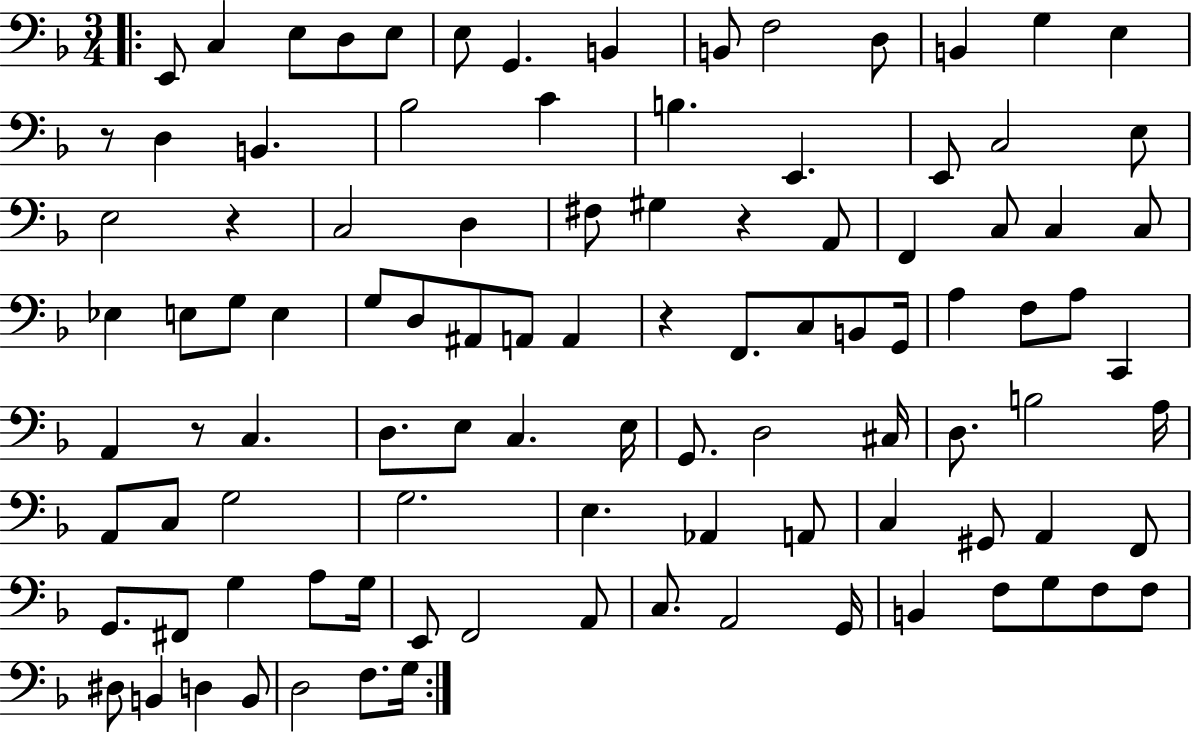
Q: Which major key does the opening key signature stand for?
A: F major